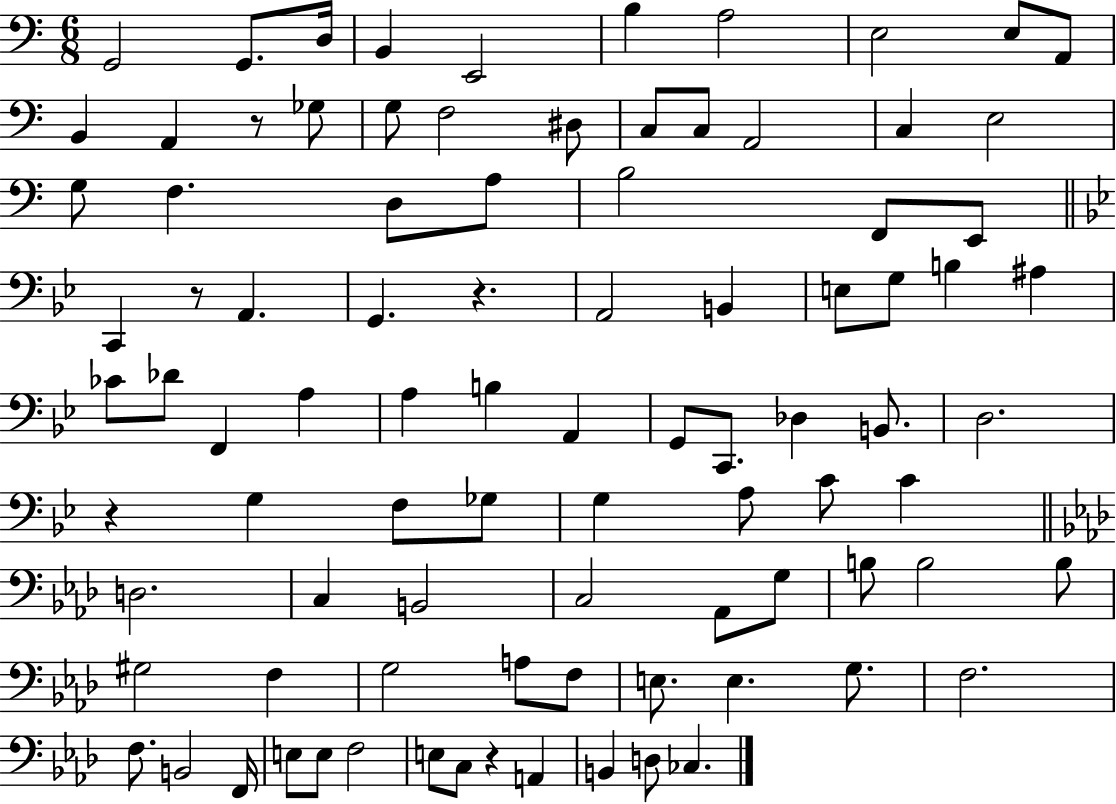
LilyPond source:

{
  \clef bass
  \numericTimeSignature
  \time 6/8
  \key c \major
  g,2 g,8. d16 | b,4 e,2 | b4 a2 | e2 e8 a,8 | \break b,4 a,4 r8 ges8 | g8 f2 dis8 | c8 c8 a,2 | c4 e2 | \break g8 f4. d8 a8 | b2 f,8 e,8 | \bar "||" \break \key bes \major c,4 r8 a,4. | g,4. r4. | a,2 b,4 | e8 g8 b4 ais4 | \break ces'8 des'8 f,4 a4 | a4 b4 a,4 | g,8 c,8. des4 b,8. | d2. | \break r4 g4 f8 ges8 | g4 a8 c'8 c'4 | \bar "||" \break \key aes \major d2. | c4 b,2 | c2 aes,8 g8 | b8 b2 b8 | \break gis2 f4 | g2 a8 f8 | e8. e4. g8. | f2. | \break f8. b,2 f,16 | e8 e8 f2 | e8 c8 r4 a,4 | b,4 d8 ces4. | \break \bar "|."
}